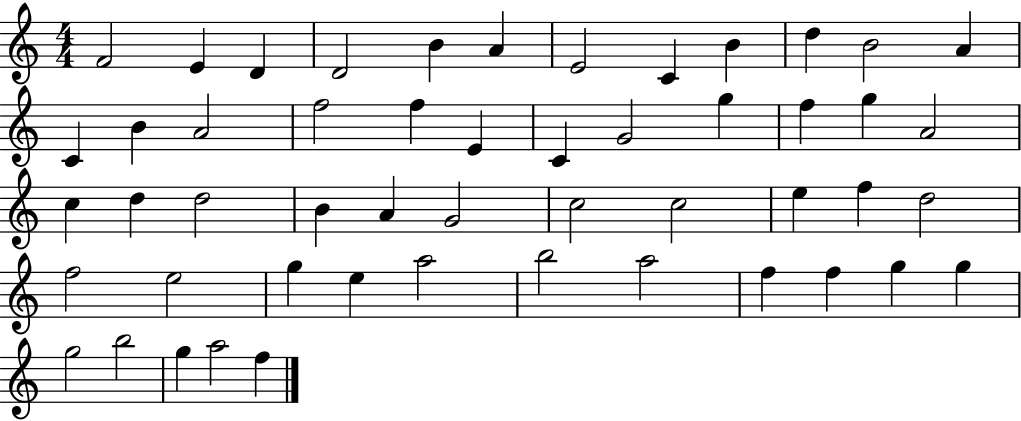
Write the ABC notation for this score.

X:1
T:
M:4/4
L:1/8
K:C
F4 E2 D2 | D4 B2 A2 | E4 C2 B2 | d2 B4 A2 |
C2 B2 A4 | f4 f2 E2 | C2 G4 g2 | f2 g2 A4 |
c2 d2 d4 | B2 A2 G4 | c4 c4 | e2 f2 d4 |
f4 e4 | g2 e2 a4 | b4 a4 | f2 f2 g2 g2 |
g4 b4 | g2 a4 f2 |]